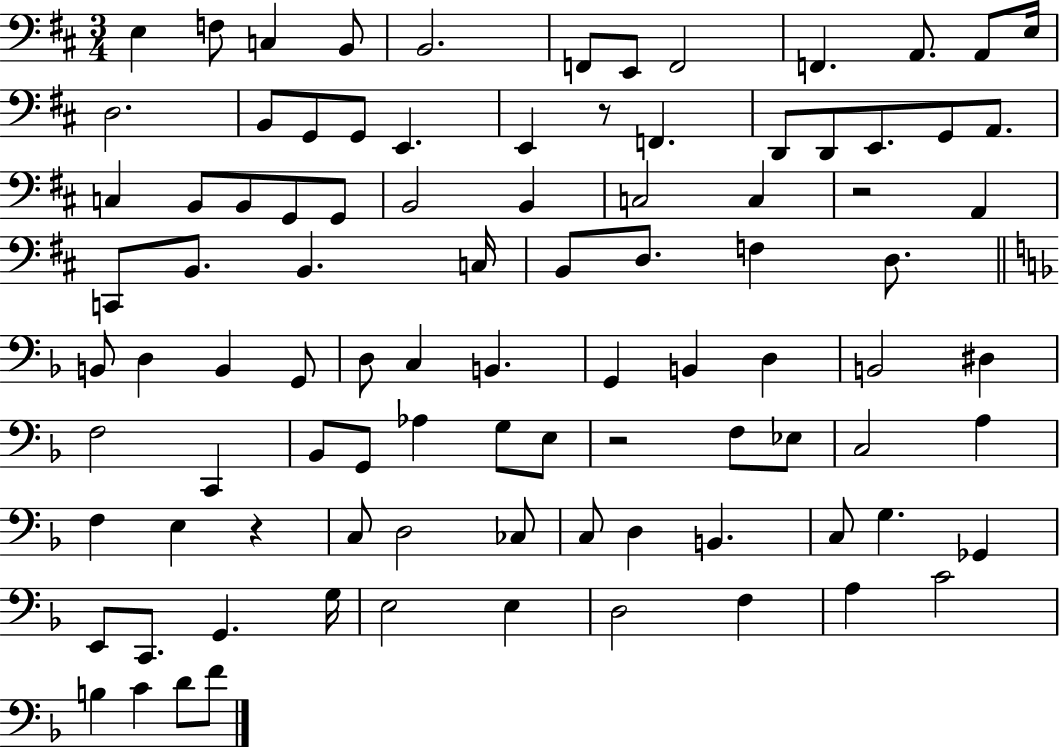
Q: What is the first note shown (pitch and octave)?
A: E3